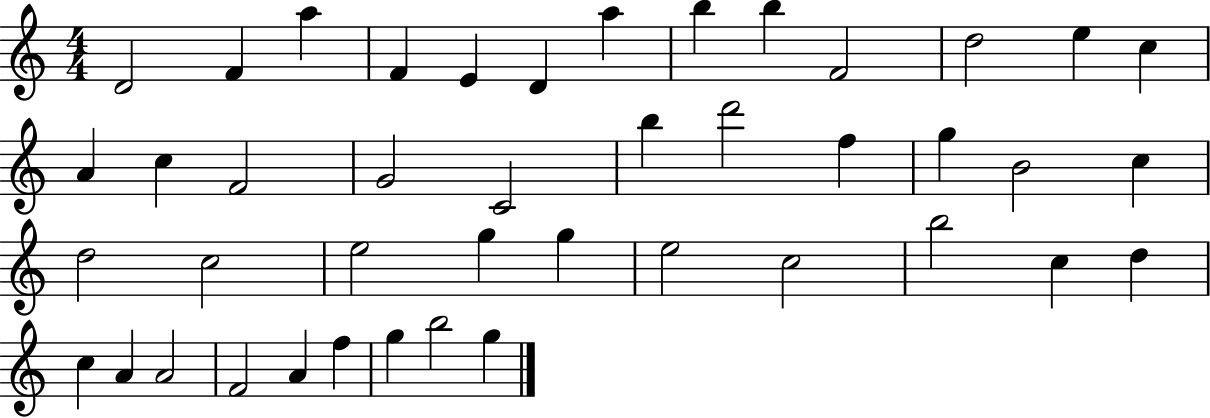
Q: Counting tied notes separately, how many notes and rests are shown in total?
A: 43